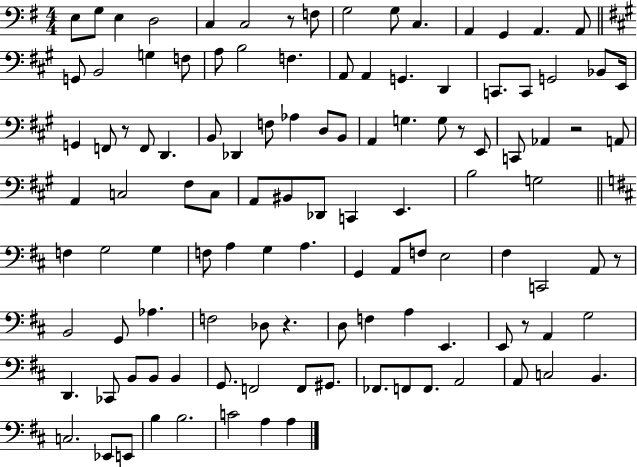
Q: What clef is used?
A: bass